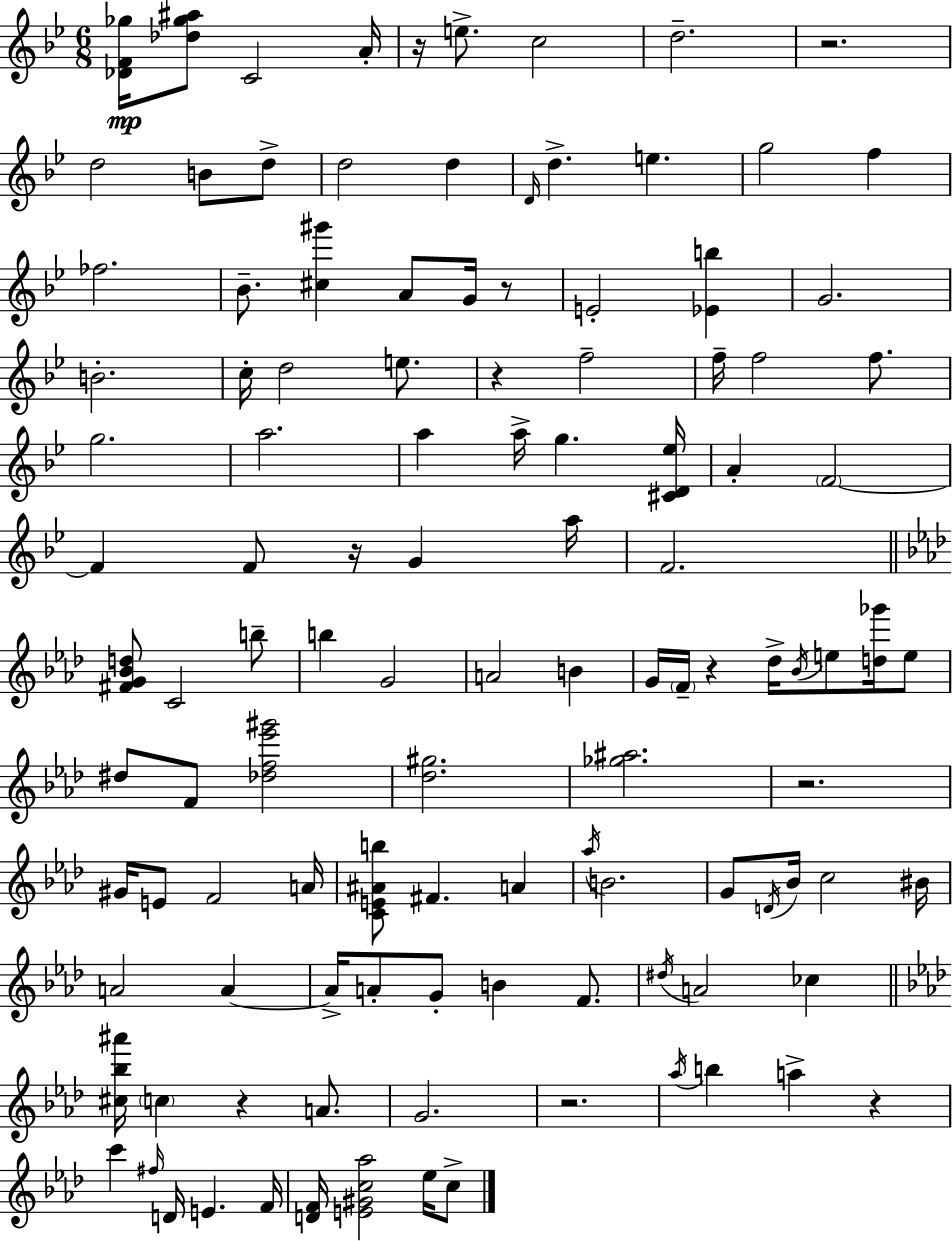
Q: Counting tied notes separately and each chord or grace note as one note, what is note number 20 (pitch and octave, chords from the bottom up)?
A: [C#5,G#6]